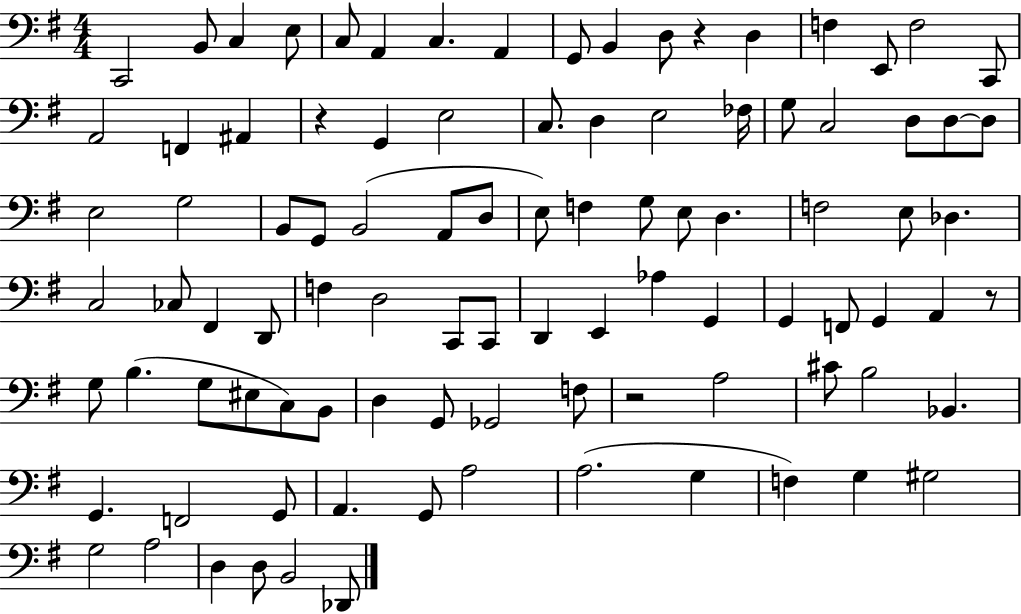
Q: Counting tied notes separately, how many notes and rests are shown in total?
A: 96